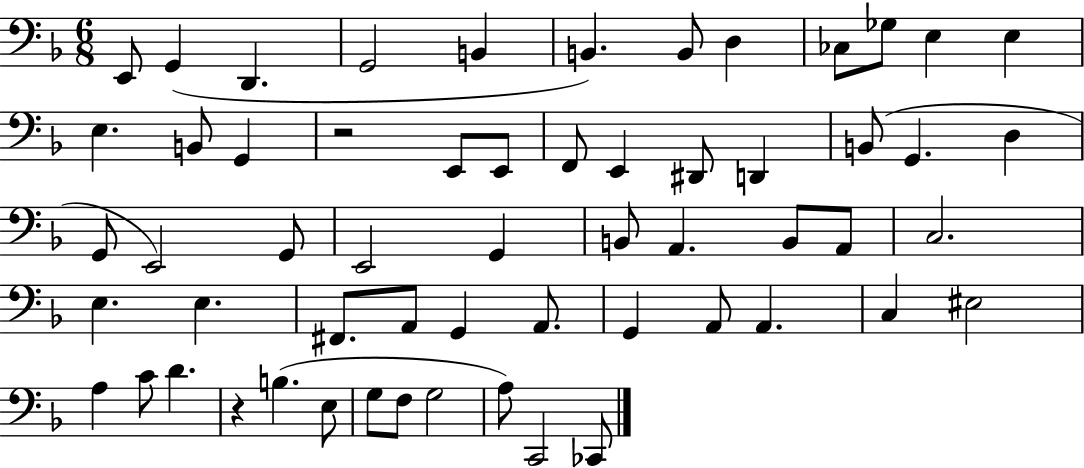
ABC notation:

X:1
T:
M:6/8
L:1/8
K:F clef=bass
E,, (G,,2 D,,3 | G,,4 =B,,2 | =B,,3) =B,, D,2 | _C, _G, E,2 E,2 |
E,3 =B,, G,,2 | z4 E,, E,, | F,, E,,2 ^D,, =D,,2 | (=B,, G,,3 D,2 |
G,, E,,4) G,, | E,,4 G,,2 | =B,, A,,3 =B,, A,, | C,6 |
E,3 E,3 | ^F,,3/2 A,, G,,2 A,,3/2 | G,,2 A,, A,,3 | C,2 ^E,4 |
A,2 C D3 | z2 (=B,3 E, | G, F, G,4 | A,) C,,4 _C,, |]